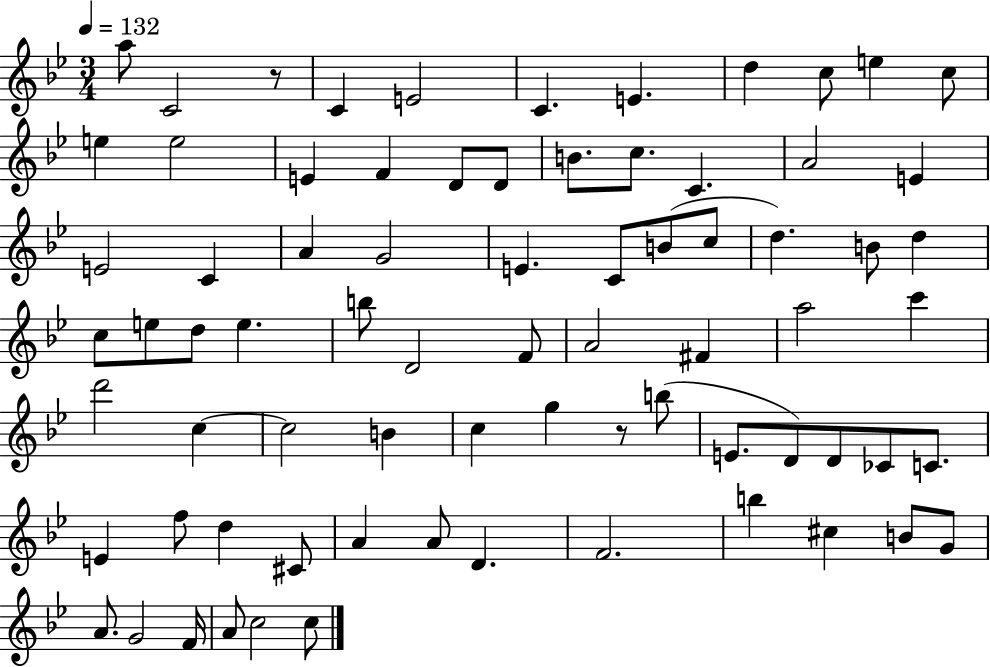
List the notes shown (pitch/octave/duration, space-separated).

A5/e C4/h R/e C4/q E4/h C4/q. E4/q. D5/q C5/e E5/q C5/e E5/q E5/h E4/q F4/q D4/e D4/e B4/e. C5/e. C4/q. A4/h E4/q E4/h C4/q A4/q G4/h E4/q. C4/e B4/e C5/e D5/q. B4/e D5/q C5/e E5/e D5/e E5/q. B5/e D4/h F4/e A4/h F#4/q A5/h C6/q D6/h C5/q C5/h B4/q C5/q G5/q R/e B5/e E4/e. D4/e D4/e Cb4/e C4/e. E4/q F5/e D5/q C#4/e A4/q A4/e D4/q. F4/h. B5/q C#5/q B4/e G4/e A4/e. G4/h F4/s A4/e C5/h C5/e